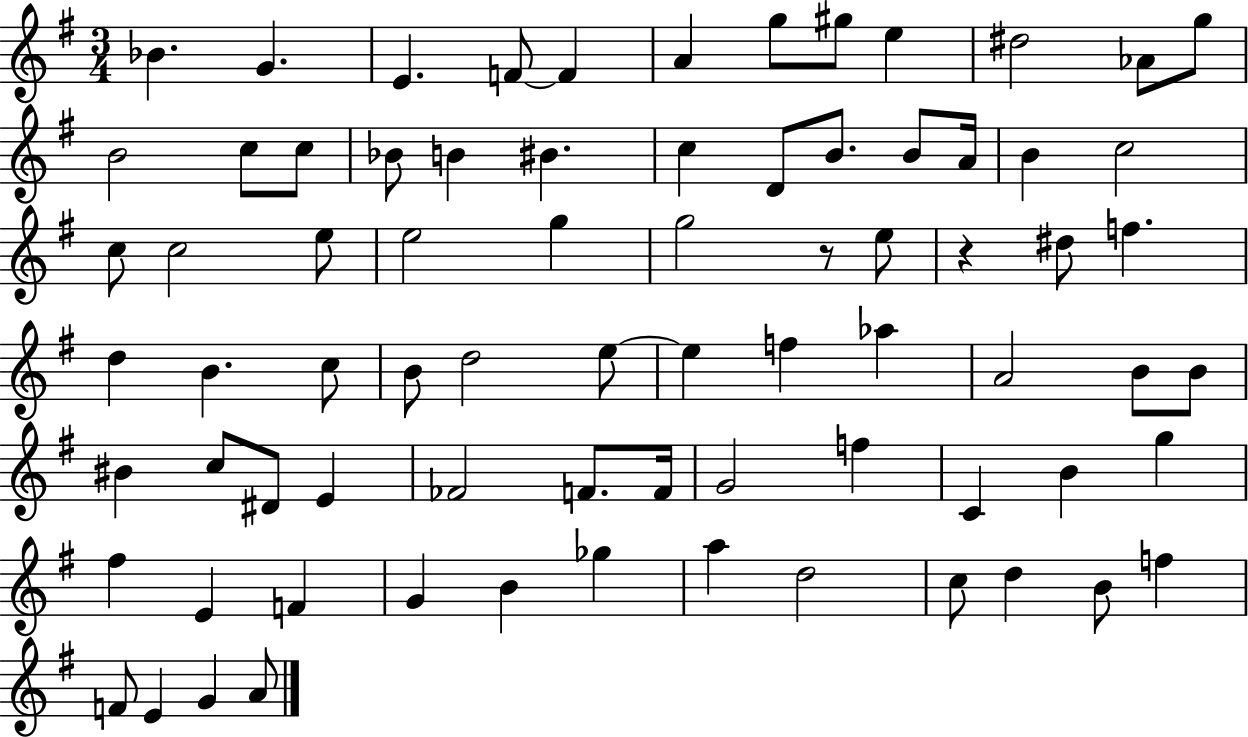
Bb4/q. G4/q. E4/q. F4/e F4/q A4/q G5/e G#5/e E5/q D#5/h Ab4/e G5/e B4/h C5/e C5/e Bb4/e B4/q B#4/q. C5/q D4/e B4/e. B4/e A4/s B4/q C5/h C5/e C5/h E5/e E5/h G5/q G5/h R/e E5/e R/q D#5/e F5/q. D5/q B4/q. C5/e B4/e D5/h E5/e E5/q F5/q Ab5/q A4/h B4/e B4/e B#4/q C5/e D#4/e E4/q Fb4/h F4/e. F4/s G4/h F5/q C4/q B4/q G5/q F#5/q E4/q F4/q G4/q B4/q Gb5/q A5/q D5/h C5/e D5/q B4/e F5/q F4/e E4/q G4/q A4/e